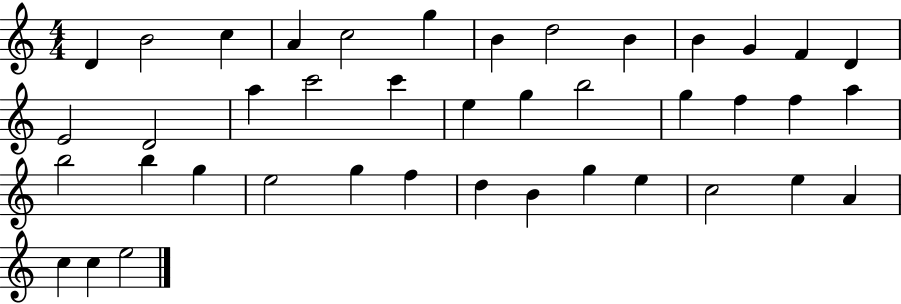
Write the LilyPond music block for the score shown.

{
  \clef treble
  \numericTimeSignature
  \time 4/4
  \key c \major
  d'4 b'2 c''4 | a'4 c''2 g''4 | b'4 d''2 b'4 | b'4 g'4 f'4 d'4 | \break e'2 d'2 | a''4 c'''2 c'''4 | e''4 g''4 b''2 | g''4 f''4 f''4 a''4 | \break b''2 b''4 g''4 | e''2 g''4 f''4 | d''4 b'4 g''4 e''4 | c''2 e''4 a'4 | \break c''4 c''4 e''2 | \bar "|."
}